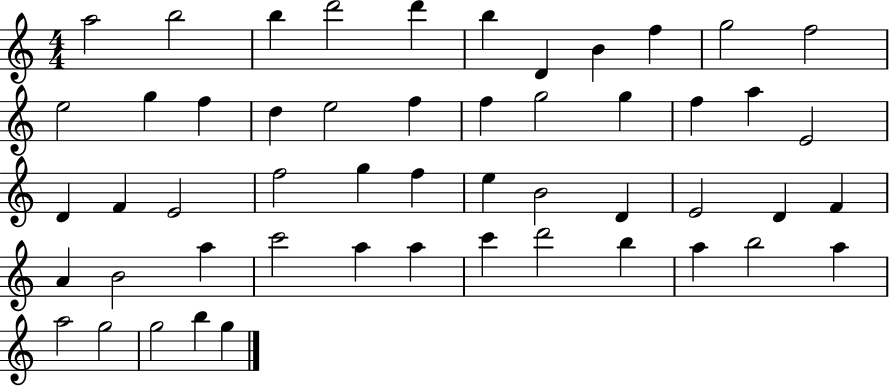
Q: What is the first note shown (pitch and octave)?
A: A5